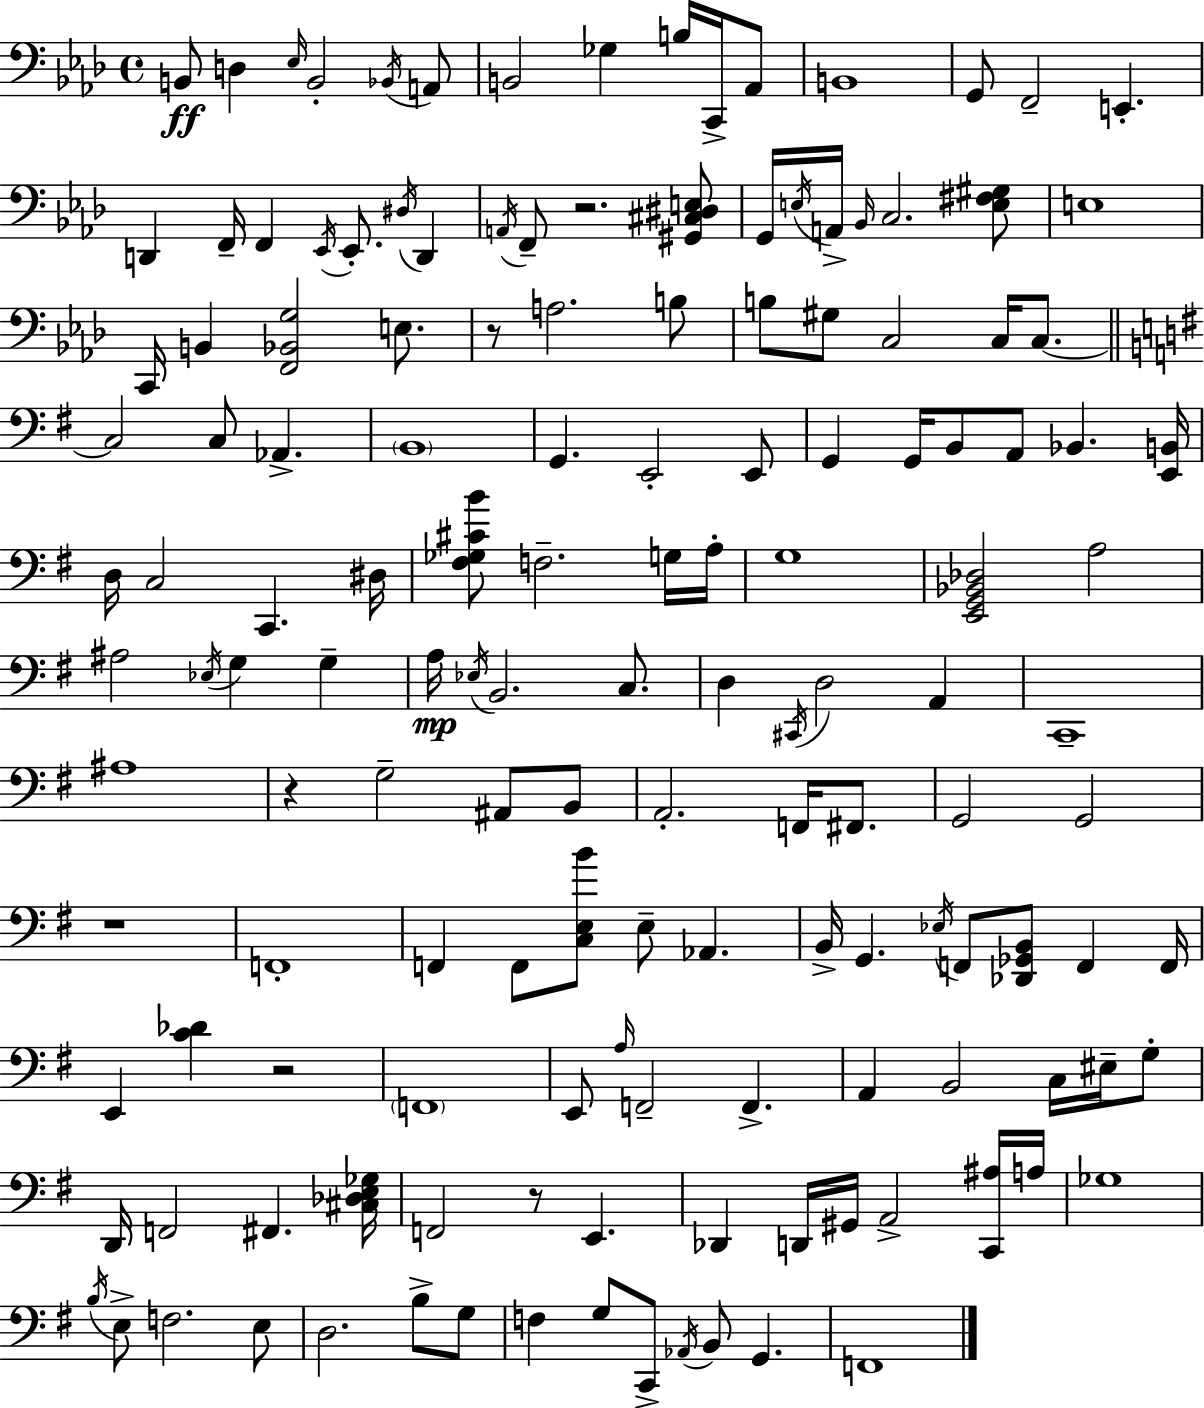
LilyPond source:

{
  \clef bass
  \time 4/4
  \defaultTimeSignature
  \key f \minor
  b,8\ff d4 \grace { ees16 } b,2-. \acciaccatura { bes,16 } a,8 | b,2 ges4 b16 c,16-> aes,8 | b,1 | g,8 f,2-- e,4.-. | \break d,4 f,16-- f,4 \acciaccatura { ees,16 } ees,8.-. \acciaccatura { dis16 } d,4 | \acciaccatura { a,16 } f,8-- r2. <gis, cis dis e>8 | g,16 \acciaccatura { e16 } a,16-> \grace { bes,16 } c2. <e fis gis>8 | e1 | \break c,16 b,4 <f, bes, g>2 e8. | r8 a2. b8 | b8 gis8 c2 c16 c8.~ | \bar "||" \break \key e \minor c2 c8 aes,4.-> | \parenthesize b,1 | g,4. e,2-. e,8 | g,4 g,16 b,8 a,8 bes,4. <e, b,>16 | \break d16 c2 c,4. dis16 | <fis ges cis' b'>8 f2.-- g16 a16-. | g1 | <e, g, bes, des>2 a2 | \break ais2 \acciaccatura { ees16 } g4 g4-- | a16\mp \acciaccatura { ees16 } b,2. c8. | d4 \acciaccatura { cis,16 } d2 a,4 | c,1-- | \break ais1 | r4 g2-- ais,8 b,8 | a,2.-. f,16 fis,8. | g,2 g,2 | \break r1 | f,1-. | f,4 f,8 <c e b'>8 e8-- aes,4. | b,16-> g,4. \acciaccatura { ees16 } f,8 <des, ges, b,>8 f,4 f,16 | \break e,4 <c' des'>4 r2 | \parenthesize f,1 | e,8 \grace { a16 } f,2-- f,4.-> | a,4 b,2 c16 eis16-- g8-. | \break d,16 f,2 fis,4. <cis des e ges>16 | f,2 r8 e,4. | des,4 d,16 gis,16 a,2-> <c, ais>16 a16 | ges1 | \break \acciaccatura { b16 } e8-> f2. e8 | d2. b8-> g8 | f4 g8 c,8-> \acciaccatura { aes,16 } b,8 g,4. | f,1 | \break \bar "|."
}